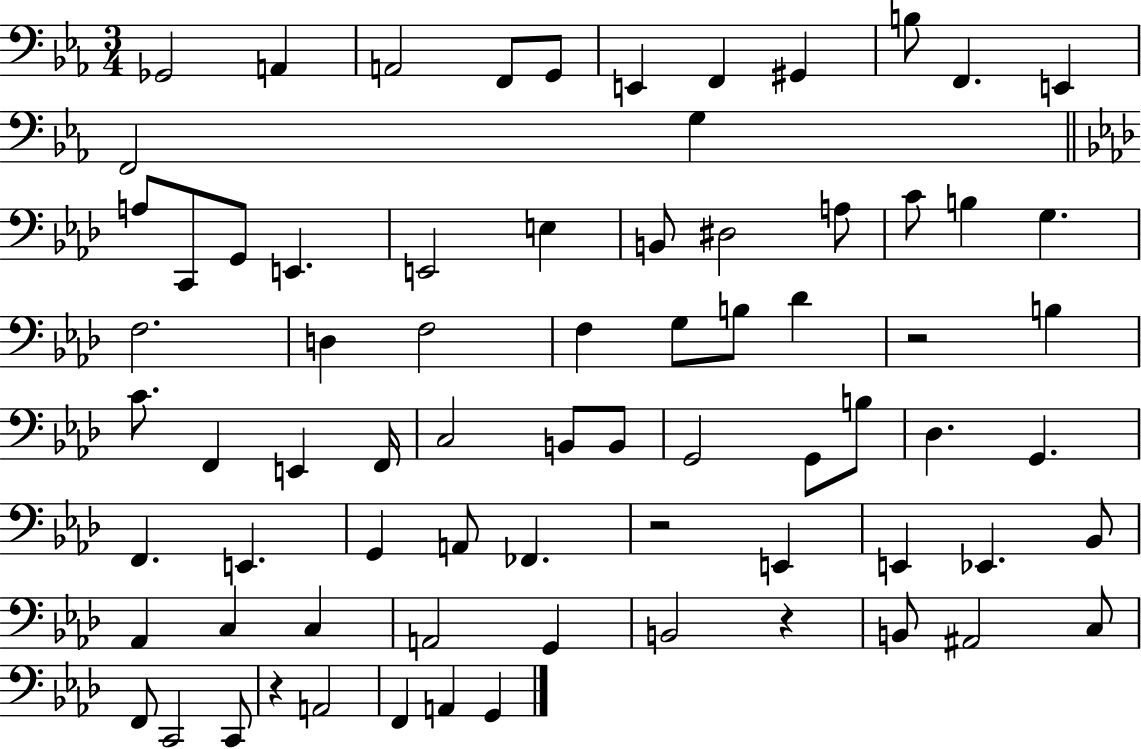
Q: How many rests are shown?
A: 4